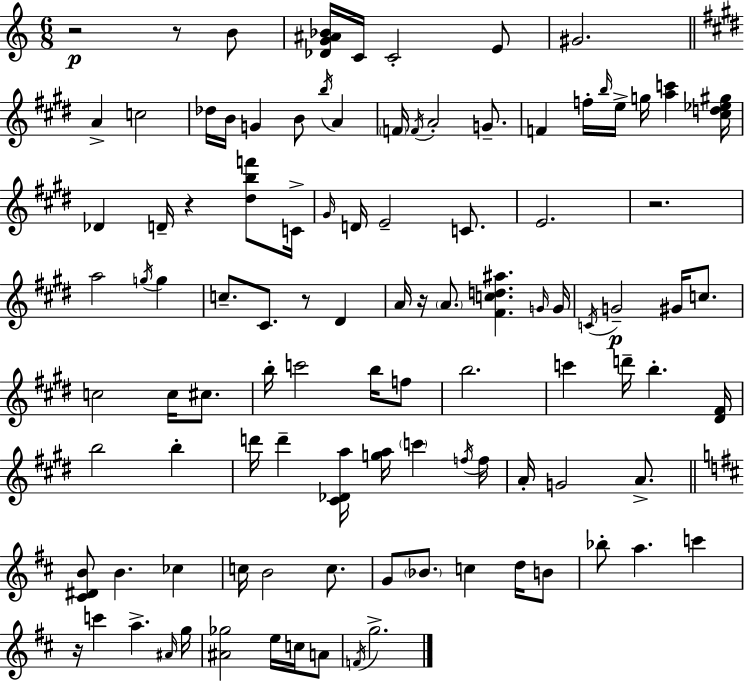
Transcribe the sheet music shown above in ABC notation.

X:1
T:
M:6/8
L:1/8
K:C
!p!z4 z B | [_DG^A_B]/2 C/2 .C4 E | ^G6 ||
K:E
!accent!A2 =c4 | _d/2 B/2 =G2 B {/b/2} A2 | =F/2 {/=F/2} .A4 !tenuto!=G3/2 | =F2 .=f/2 {b/2} !accent!e/2 =g/2 [a=c']2 [^c=d_e^g]/2 |
_D2 !tenuto!=D/2 z2 [^db=f'] !accent!=C/2 | {G/2} =D/2 !tenuto!E4 =C3/2 | E6 | z6 |
a4 {/=g/2} =g2 | !tenuto!=c3/2 ^C3/2 z D2 | A/2 z/2 A3/2 [F=c=d^a]3 {=G/2} =G/2 | {/=C/2} !p!!tenuto!=G4 ^G/2 =c3/2 |
=c4 =c/2 ^c3/2 | .b/2 =c'4 b/2 =f | b6 | =c'2 !tenuto!=d'/2 .b3 [^DF]/2 |
b4 .b2 | =d'/2 !tenuto!=d'2 [C_Da]/2 [=ga]/2 =c'2 {/=f/2} =f/2 | .A/2 =G4 !accent!A3/2 ||
K:Bm
[C^DB] B3 _c2 | =c/2 B4 =c3/2 | G _B3/2 =c2 d/2 =B | ._b a3 =c'2 |
z/2 =c'2 !accent!a3 {^A/2} g/2 | [^A_g]4 e/2 =c/2 =A | {/=F/2} !accent!g6 |]